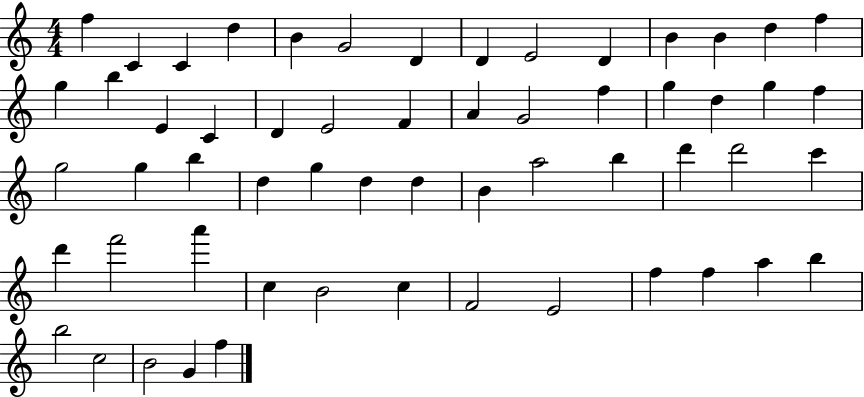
F5/q C4/q C4/q D5/q B4/q G4/h D4/q D4/q E4/h D4/q B4/q B4/q D5/q F5/q G5/q B5/q E4/q C4/q D4/q E4/h F4/q A4/q G4/h F5/q G5/q D5/q G5/q F5/q G5/h G5/q B5/q D5/q G5/q D5/q D5/q B4/q A5/h B5/q D6/q D6/h C6/q D6/q F6/h A6/q C5/q B4/h C5/q F4/h E4/h F5/q F5/q A5/q B5/q B5/h C5/h B4/h G4/q F5/q